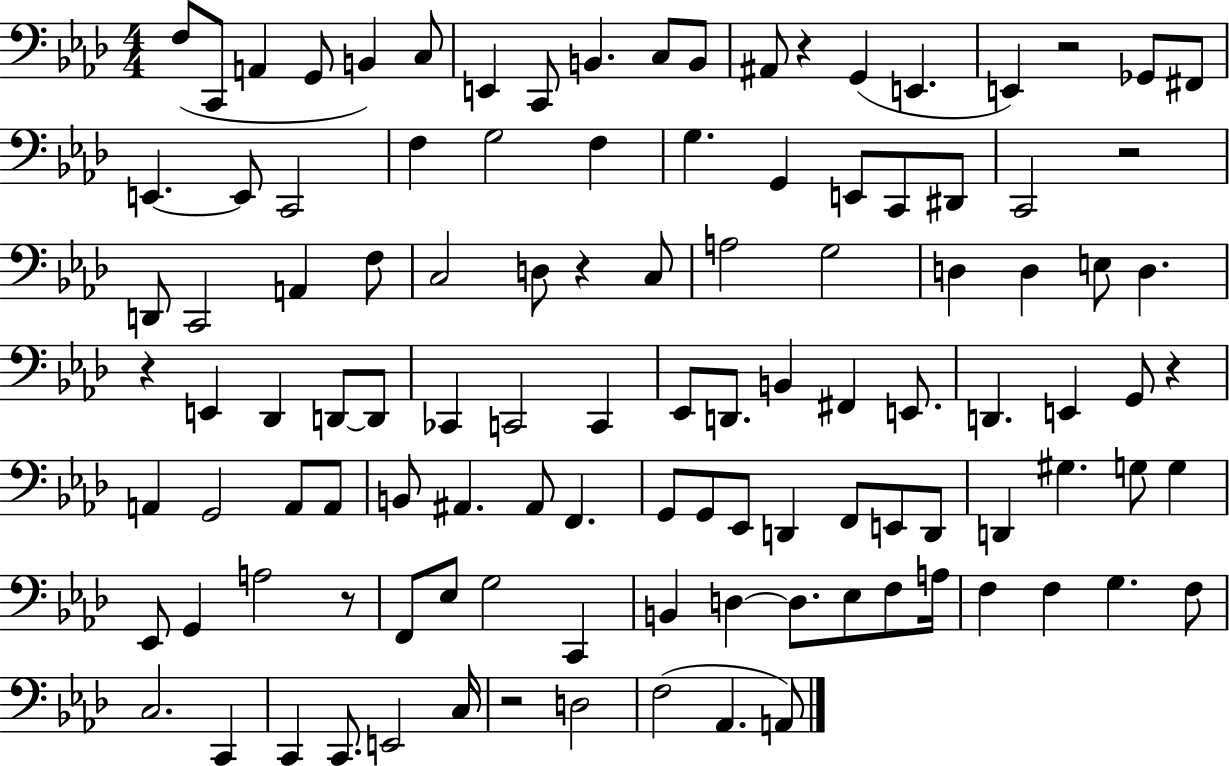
X:1
T:
M:4/4
L:1/8
K:Ab clef=bass
(F, C,, =A,,2 G,, =B,,2) C, | =E,,2 C,, =B,,3 C, =B,, | ^A,, z2 (G,,2 =E,,3 | =E,,2) z4 _G,, ^F,, |
=E,,3- =E,, C,,4 | F,2 G,4 F,2 | G,3 G,,2 =E,, C,, ^D,, | C,,4 z4 |
=D,, C,,4 =A,,2 F, | C,4 =D, z2 C, | =A,4 G,4 | =D,2 =D,2 =E, =D,3 |
z2 =E,,2 D,,2 =D,,- =D,, | _C,,2 =C,,4 =C,,2 | E,, =D,,3/2 =B,,2 ^F,,2 =E,,3/2 | =D,,3 =E,,2 G,, z2 |
=A,,2 G,,4 =A,, =A,, | =B,, ^A,,3 ^A,, F,,3 | G,, G,, E,, =D,,2 F,, =E,, =D,, | =D,,2 ^G,3 =G, =G,2 |
E,, G,,2 =A,4 z | F,, E, G,4 C,,2 | =B,,2 =D,2- =D,3/2 E, F, =A,/2 | F,2 F,2 G,3 F, |
C,6 C,,2 | C,,2 C,,3/2 =E,,4 C,/2 | z4 =D,4 | (F,4 A,,3 =A,,) |]